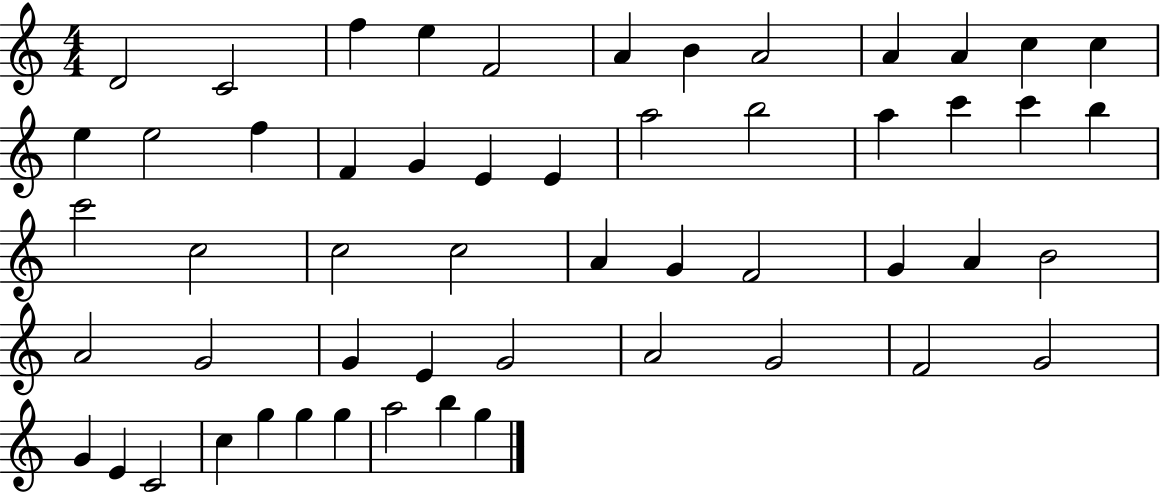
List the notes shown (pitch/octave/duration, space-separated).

D4/h C4/h F5/q E5/q F4/h A4/q B4/q A4/h A4/q A4/q C5/q C5/q E5/q E5/h F5/q F4/q G4/q E4/q E4/q A5/h B5/h A5/q C6/q C6/q B5/q C6/h C5/h C5/h C5/h A4/q G4/q F4/h G4/q A4/q B4/h A4/h G4/h G4/q E4/q G4/h A4/h G4/h F4/h G4/h G4/q E4/q C4/h C5/q G5/q G5/q G5/q A5/h B5/q G5/q